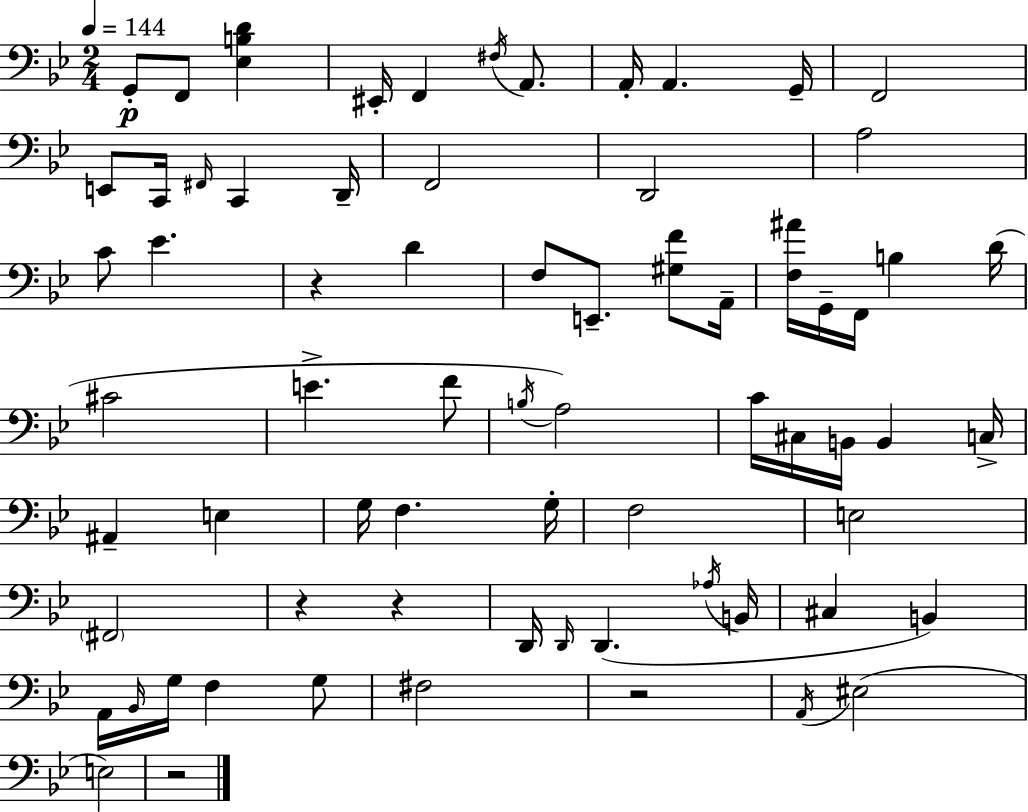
X:1
T:
M:2/4
L:1/8
Q:1/4=144
K:Gm clef=bass
!p!.G,, F,, [E,=B,D]2 | .^E,,/2 F,,2 {/^F,/2} A,,3/2 | .A,,/2 A,,3 !tenuto!G,,/2 | F,,4 |
=E,, C,,/2 {^F,,/2} C,,2 !tenuto!D,,/2 | F,,4 | D,,4 | A,4 |
C E3 | z2 D2 | F, !tenuto!=E,,3/2 [^G,F] !tenuto!A,,/2 | [F,^A]/2 !tenuto!G,,/2 F,,/2 =B,2 (D/2 |
^C4 | !accent!=E3 F | {/=B,/2} A,4) | C/2 ^C,/2 =B,,/2 =B,,2 !accent!=C,/2 |
!tenuto!^A,,2 =E,2 | G,/2 F,3 .G,/2 | F,4 | =E,4 |
^F,,4 | z2 z2 | D,,/2 {D,,/2} (D,,3 {/_A,/2} =B,,/2 | ^C,2 =B,,2) |
A,,/2 {B,,/2} G,/2 F,2 G, | ^F,4 | z4 | {/A,,/2} (^E,4 |
=E,4) | z4 |]